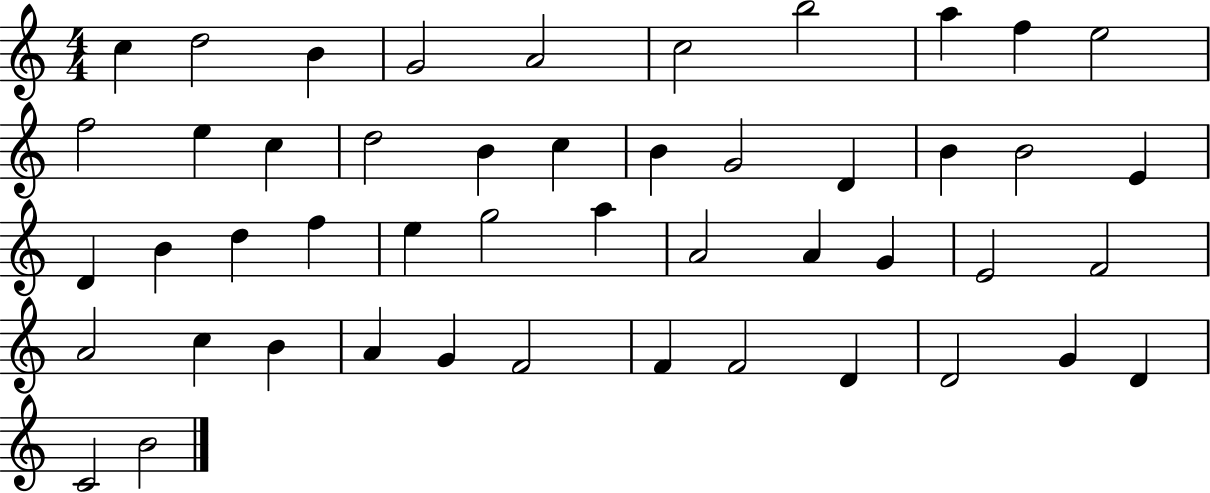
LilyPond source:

{
  \clef treble
  \numericTimeSignature
  \time 4/4
  \key c \major
  c''4 d''2 b'4 | g'2 a'2 | c''2 b''2 | a''4 f''4 e''2 | \break f''2 e''4 c''4 | d''2 b'4 c''4 | b'4 g'2 d'4 | b'4 b'2 e'4 | \break d'4 b'4 d''4 f''4 | e''4 g''2 a''4 | a'2 a'4 g'4 | e'2 f'2 | \break a'2 c''4 b'4 | a'4 g'4 f'2 | f'4 f'2 d'4 | d'2 g'4 d'4 | \break c'2 b'2 | \bar "|."
}